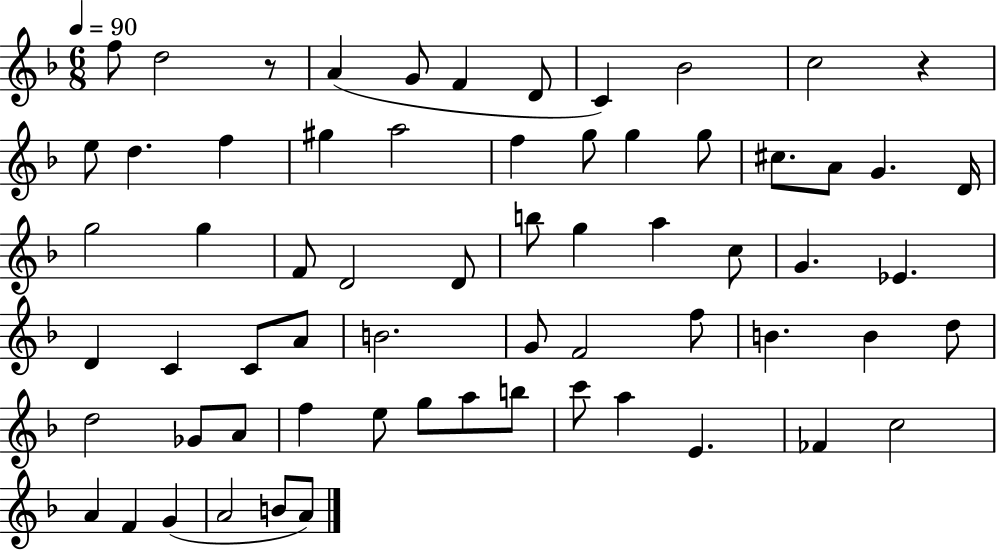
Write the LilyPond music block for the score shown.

{
  \clef treble
  \numericTimeSignature
  \time 6/8
  \key f \major
  \tempo 4 = 90
  f''8 d''2 r8 | a'4( g'8 f'4 d'8 | c'4) bes'2 | c''2 r4 | \break e''8 d''4. f''4 | gis''4 a''2 | f''4 g''8 g''4 g''8 | cis''8. a'8 g'4. d'16 | \break g''2 g''4 | f'8 d'2 d'8 | b''8 g''4 a''4 c''8 | g'4. ees'4. | \break d'4 c'4 c'8 a'8 | b'2. | g'8 f'2 f''8 | b'4. b'4 d''8 | \break d''2 ges'8 a'8 | f''4 e''8 g''8 a''8 b''8 | c'''8 a''4 e'4. | fes'4 c''2 | \break a'4 f'4 g'4( | a'2 b'8 a'8) | \bar "|."
}